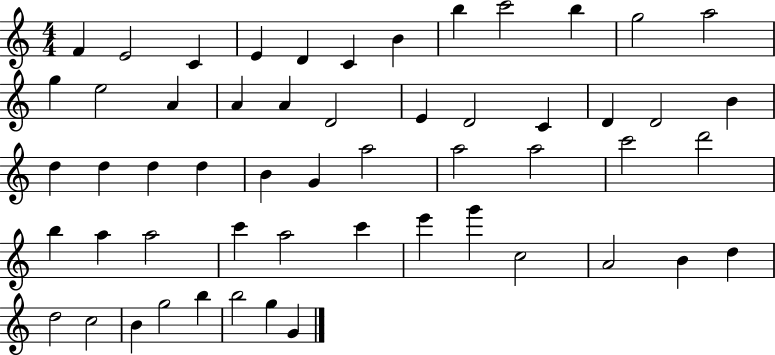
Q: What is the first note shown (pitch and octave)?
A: F4